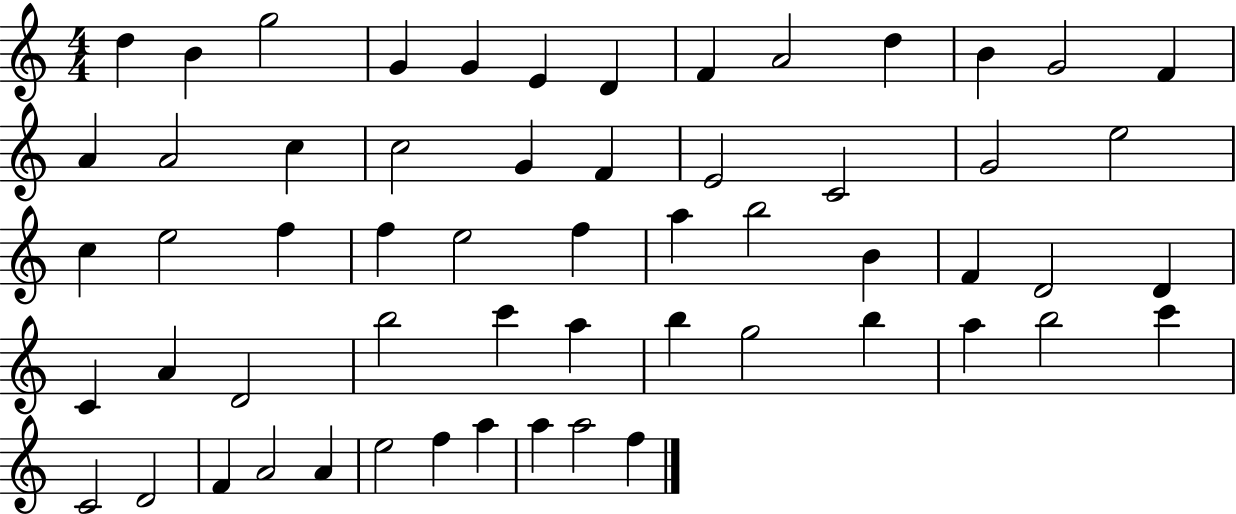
{
  \clef treble
  \numericTimeSignature
  \time 4/4
  \key c \major
  d''4 b'4 g''2 | g'4 g'4 e'4 d'4 | f'4 a'2 d''4 | b'4 g'2 f'4 | \break a'4 a'2 c''4 | c''2 g'4 f'4 | e'2 c'2 | g'2 e''2 | \break c''4 e''2 f''4 | f''4 e''2 f''4 | a''4 b''2 b'4 | f'4 d'2 d'4 | \break c'4 a'4 d'2 | b''2 c'''4 a''4 | b''4 g''2 b''4 | a''4 b''2 c'''4 | \break c'2 d'2 | f'4 a'2 a'4 | e''2 f''4 a''4 | a''4 a''2 f''4 | \break \bar "|."
}